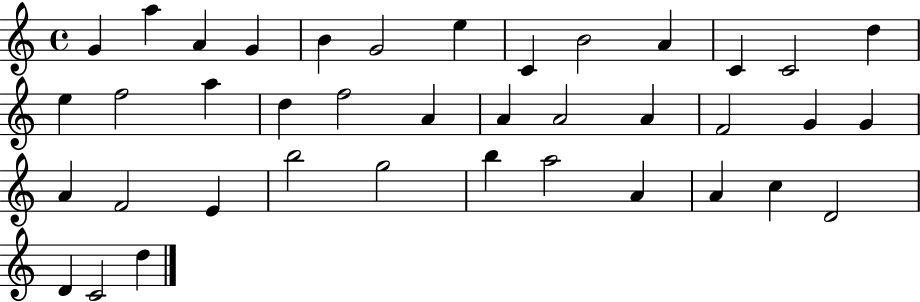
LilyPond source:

{
  \clef treble
  \time 4/4
  \defaultTimeSignature
  \key c \major
  g'4 a''4 a'4 g'4 | b'4 g'2 e''4 | c'4 b'2 a'4 | c'4 c'2 d''4 | \break e''4 f''2 a''4 | d''4 f''2 a'4 | a'4 a'2 a'4 | f'2 g'4 g'4 | \break a'4 f'2 e'4 | b''2 g''2 | b''4 a''2 a'4 | a'4 c''4 d'2 | \break d'4 c'2 d''4 | \bar "|."
}